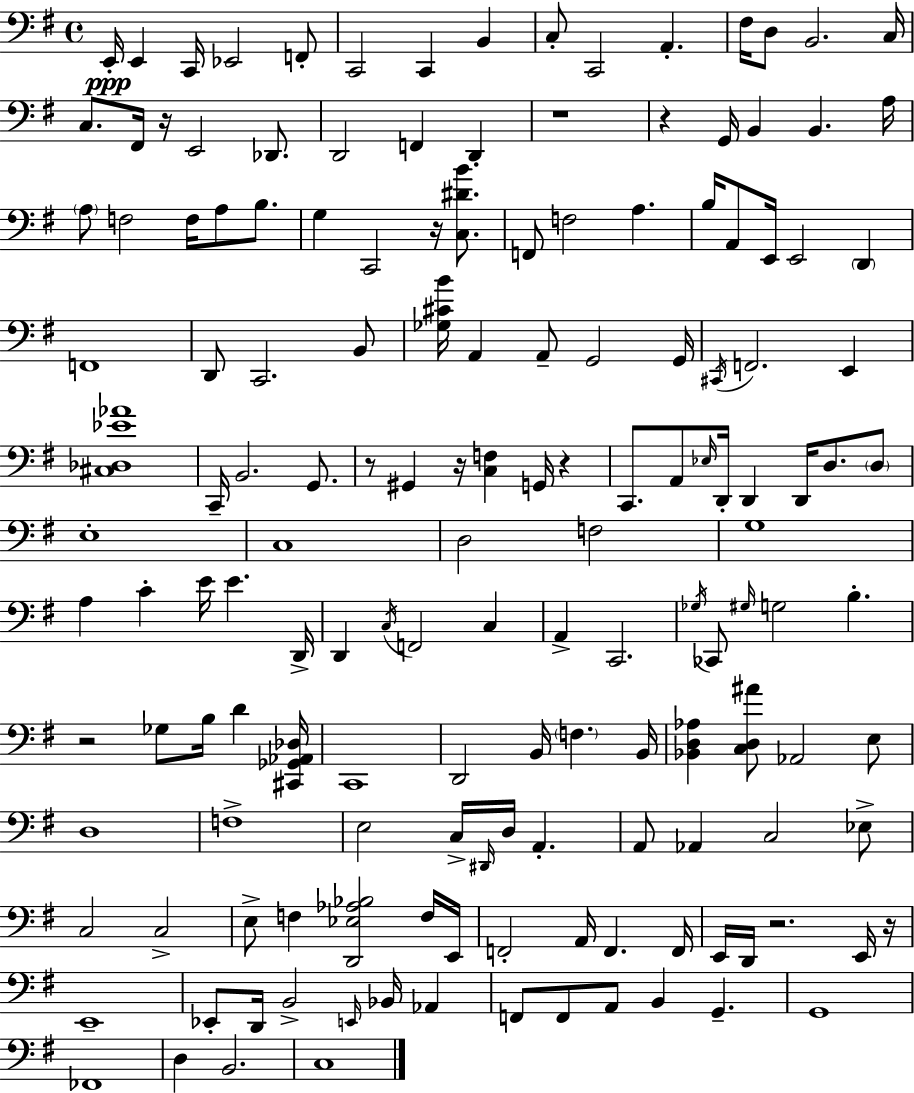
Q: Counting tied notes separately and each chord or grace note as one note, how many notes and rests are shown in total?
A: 155